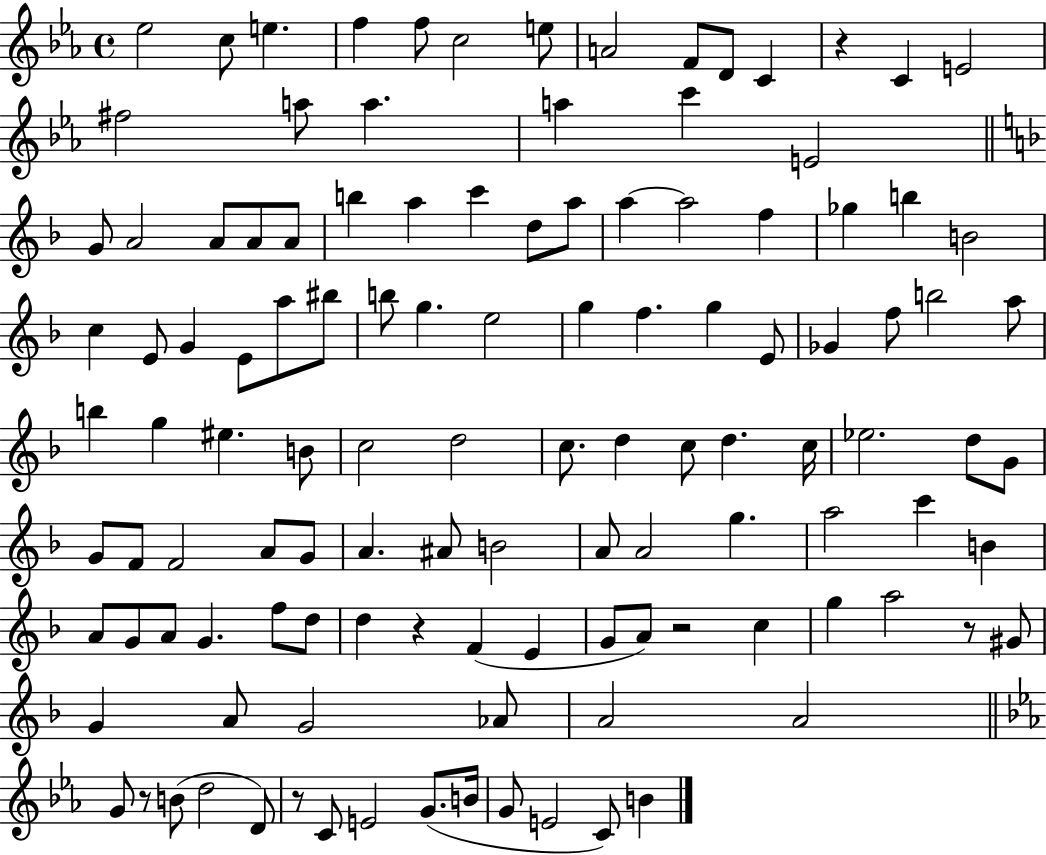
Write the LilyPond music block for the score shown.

{
  \clef treble
  \time 4/4
  \defaultTimeSignature
  \key ees \major
  ees''2 c''8 e''4. | f''4 f''8 c''2 e''8 | a'2 f'8 d'8 c'4 | r4 c'4 e'2 | \break fis''2 a''8 a''4. | a''4 c'''4 e'2 | \bar "||" \break \key f \major g'8 a'2 a'8 a'8 a'8 | b''4 a''4 c'''4 d''8 a''8 | a''4~ a''2 f''4 | ges''4 b''4 b'2 | \break c''4 e'8 g'4 e'8 a''8 bis''8 | b''8 g''4. e''2 | g''4 f''4. g''4 e'8 | ges'4 f''8 b''2 a''8 | \break b''4 g''4 eis''4. b'8 | c''2 d''2 | c''8. d''4 c''8 d''4. c''16 | ees''2. d''8 g'8 | \break g'8 f'8 f'2 a'8 g'8 | a'4. ais'8 b'2 | a'8 a'2 g''4. | a''2 c'''4 b'4 | \break a'8 g'8 a'8 g'4. f''8 d''8 | d''4 r4 f'4( e'4 | g'8 a'8) r2 c''4 | g''4 a''2 r8 gis'8 | \break g'4 a'8 g'2 aes'8 | a'2 a'2 | \bar "||" \break \key ees \major g'8 r8 b'8( d''2 d'8) | r8 c'8 e'2 g'8.( b'16 | g'8 e'2 c'8) b'4 | \bar "|."
}